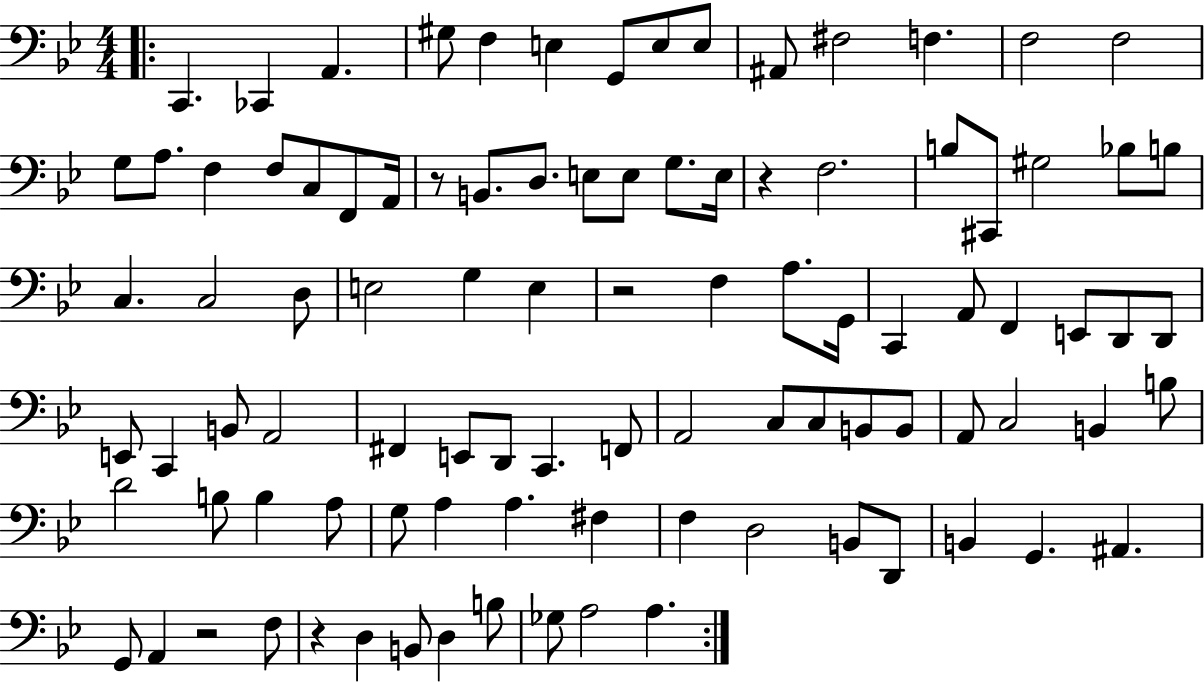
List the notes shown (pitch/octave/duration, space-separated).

C2/q. Cb2/q A2/q. G#3/e F3/q E3/q G2/e E3/e E3/e A#2/e F#3/h F3/q. F3/h F3/h G3/e A3/e. F3/q F3/e C3/e F2/e A2/s R/e B2/e. D3/e. E3/e E3/e G3/e. E3/s R/q F3/h. B3/e C#2/e G#3/h Bb3/e B3/e C3/q. C3/h D3/e E3/h G3/q E3/q R/h F3/q A3/e. G2/s C2/q A2/e F2/q E2/e D2/e D2/e E2/e C2/q B2/e A2/h F#2/q E2/e D2/e C2/q. F2/e A2/h C3/e C3/e B2/e B2/e A2/e C3/h B2/q B3/e D4/h B3/e B3/q A3/e G3/e A3/q A3/q. F#3/q F3/q D3/h B2/e D2/e B2/q G2/q. A#2/q. G2/e A2/q R/h F3/e R/q D3/q B2/e D3/q B3/e Gb3/e A3/h A3/q.